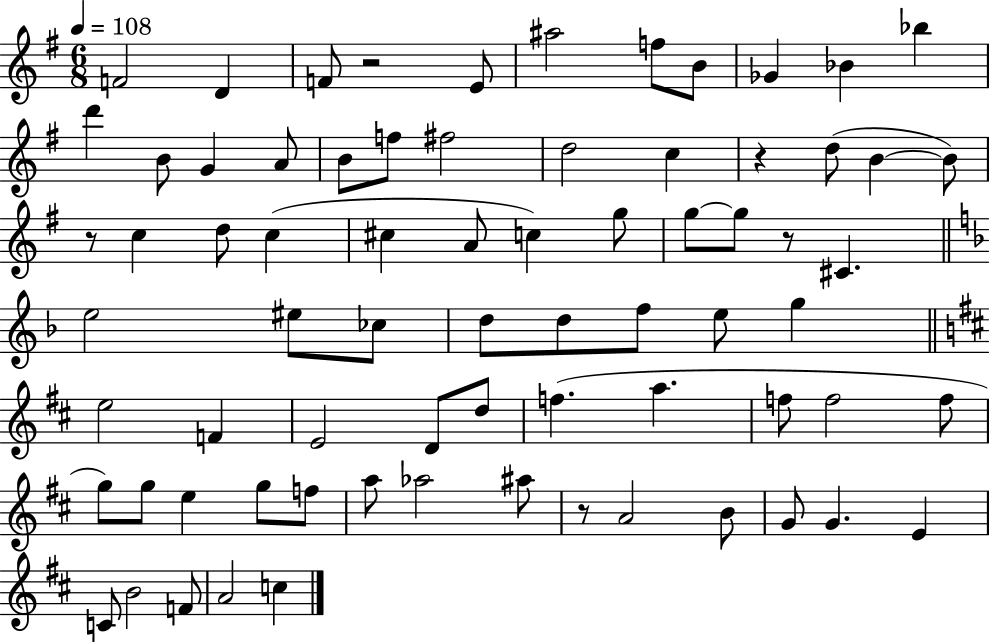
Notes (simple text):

F4/h D4/q F4/e R/h E4/e A#5/h F5/e B4/e Gb4/q Bb4/q Bb5/q D6/q B4/e G4/q A4/e B4/e F5/e F#5/h D5/h C5/q R/q D5/e B4/q B4/e R/e C5/q D5/e C5/q C#5/q A4/e C5/q G5/e G5/e G5/e R/e C#4/q. E5/h E#5/e Cb5/e D5/e D5/e F5/e E5/e G5/q E5/h F4/q E4/h D4/e D5/e F5/q. A5/q. F5/e F5/h F5/e G5/e G5/e E5/q G5/e F5/e A5/e Ab5/h A#5/e R/e A4/h B4/e G4/e G4/q. E4/q C4/e B4/h F4/e A4/h C5/q